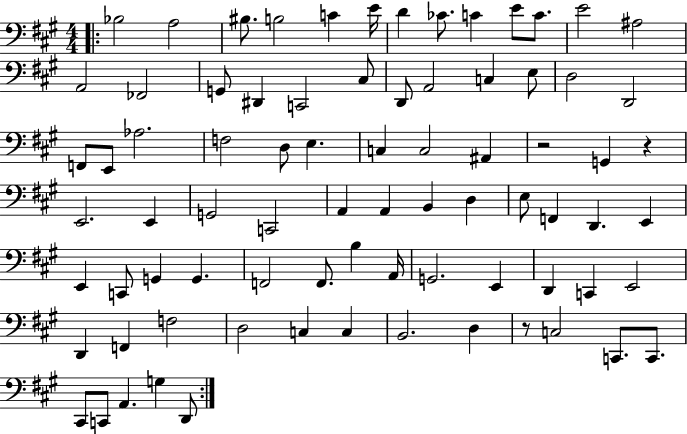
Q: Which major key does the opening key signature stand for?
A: A major